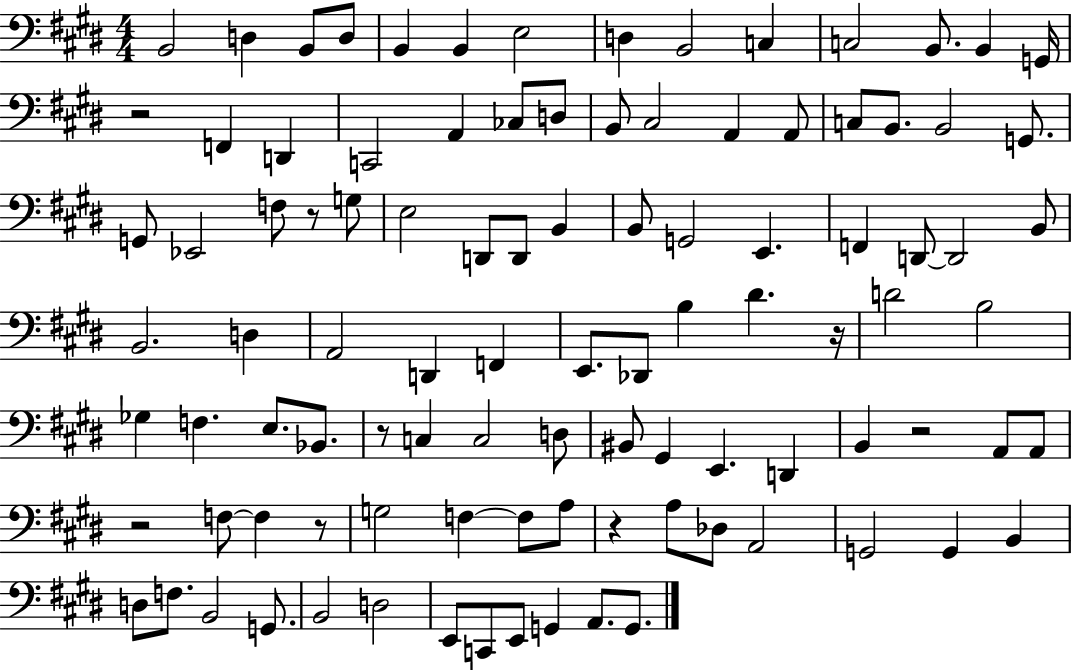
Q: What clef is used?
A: bass